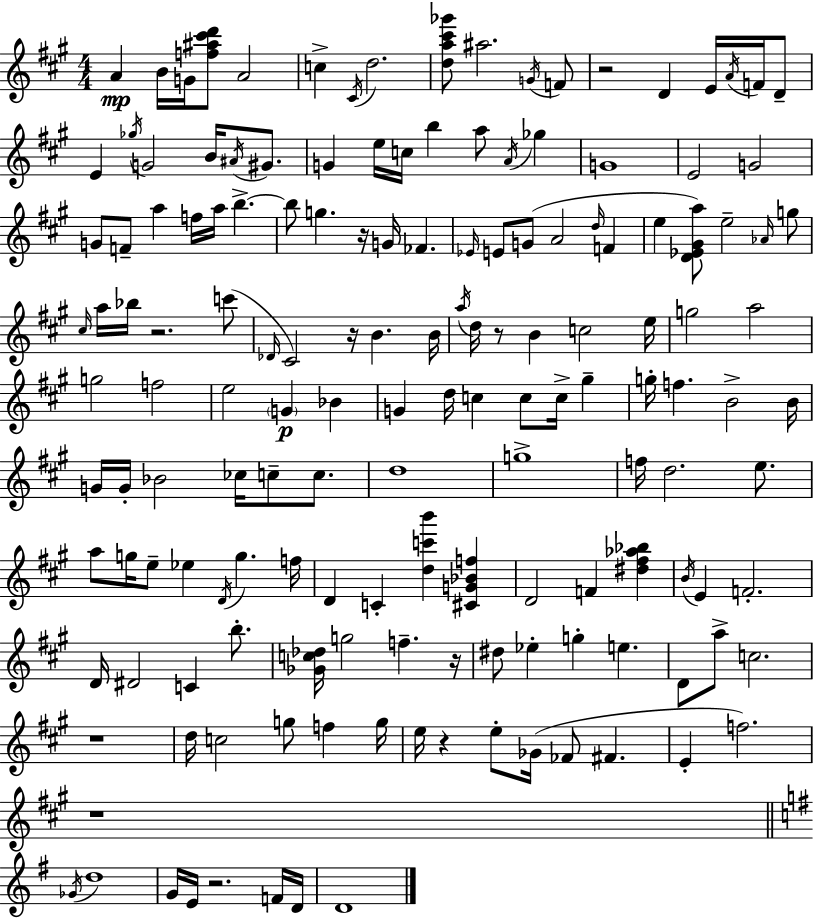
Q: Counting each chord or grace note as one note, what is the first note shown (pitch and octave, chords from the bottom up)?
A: A4